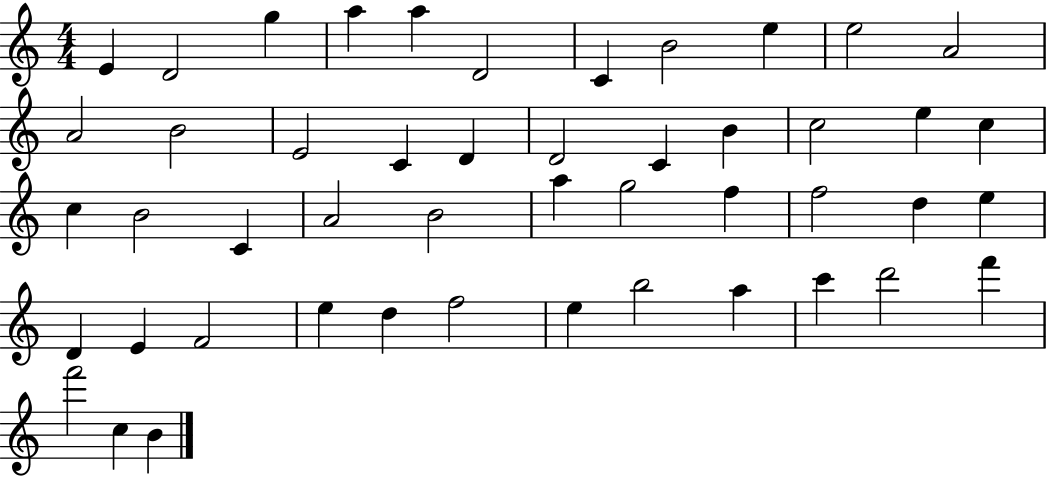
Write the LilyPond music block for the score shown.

{
  \clef treble
  \numericTimeSignature
  \time 4/4
  \key c \major
  e'4 d'2 g''4 | a''4 a''4 d'2 | c'4 b'2 e''4 | e''2 a'2 | \break a'2 b'2 | e'2 c'4 d'4 | d'2 c'4 b'4 | c''2 e''4 c''4 | \break c''4 b'2 c'4 | a'2 b'2 | a''4 g''2 f''4 | f''2 d''4 e''4 | \break d'4 e'4 f'2 | e''4 d''4 f''2 | e''4 b''2 a''4 | c'''4 d'''2 f'''4 | \break f'''2 c''4 b'4 | \bar "|."
}